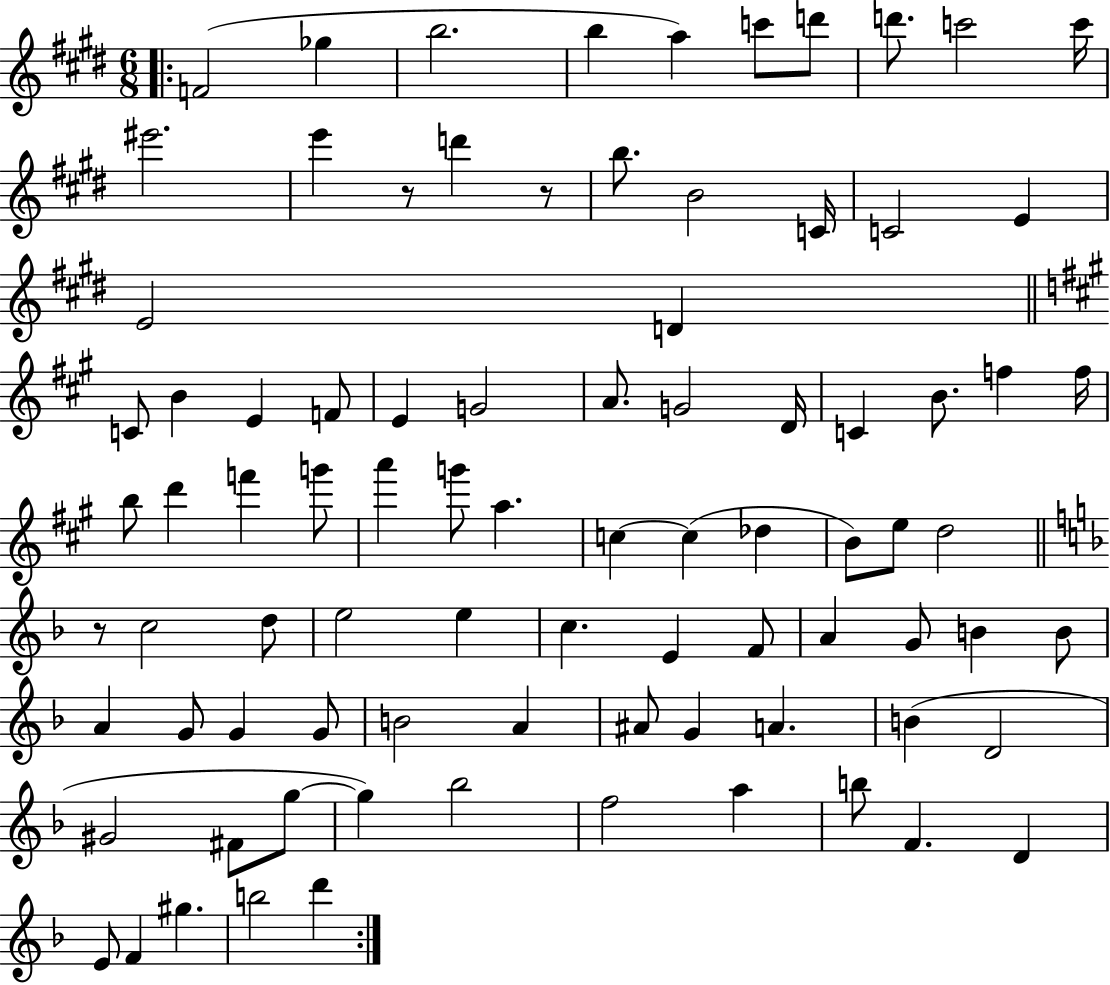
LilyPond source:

{
  \clef treble
  \numericTimeSignature
  \time 6/8
  \key e \major
  \repeat volta 2 { \bar ".|:" f'2( ges''4 | b''2. | b''4 a''4) c'''8 d'''8 | d'''8. c'''2 c'''16 | \break eis'''2. | e'''4 r8 d'''4 r8 | b''8. b'2 c'16 | c'2 e'4 | \break e'2 d'4 | \bar "||" \break \key a \major c'8 b'4 e'4 f'8 | e'4 g'2 | a'8. g'2 d'16 | c'4 b'8. f''4 f''16 | \break b''8 d'''4 f'''4 g'''8 | a'''4 g'''8 a''4. | c''4~ c''4( des''4 | b'8) e''8 d''2 | \break \bar "||" \break \key d \minor r8 c''2 d''8 | e''2 e''4 | c''4. e'4 f'8 | a'4 g'8 b'4 b'8 | \break a'4 g'8 g'4 g'8 | b'2 a'4 | ais'8 g'4 a'4. | b'4( d'2 | \break gis'2 fis'8 g''8~ | g''4) bes''2 | f''2 a''4 | b''8 f'4. d'4 | \break e'8 f'4 gis''4. | b''2 d'''4 | }
}